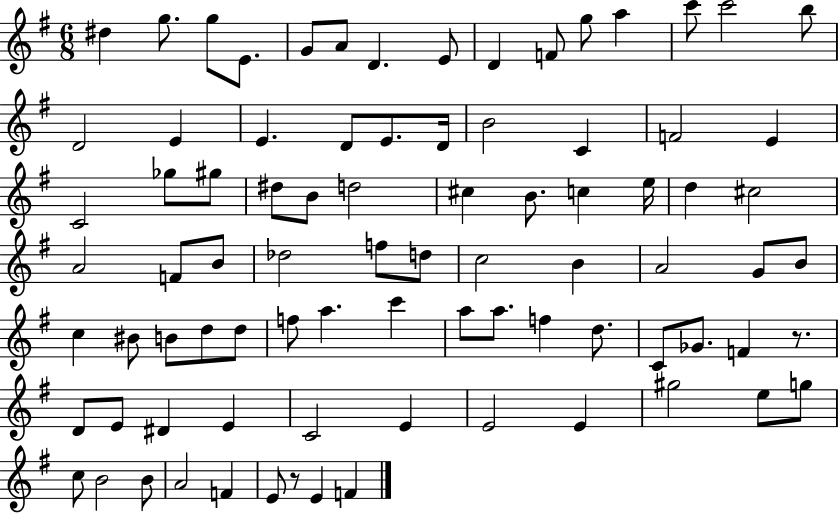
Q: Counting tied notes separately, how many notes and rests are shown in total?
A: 84